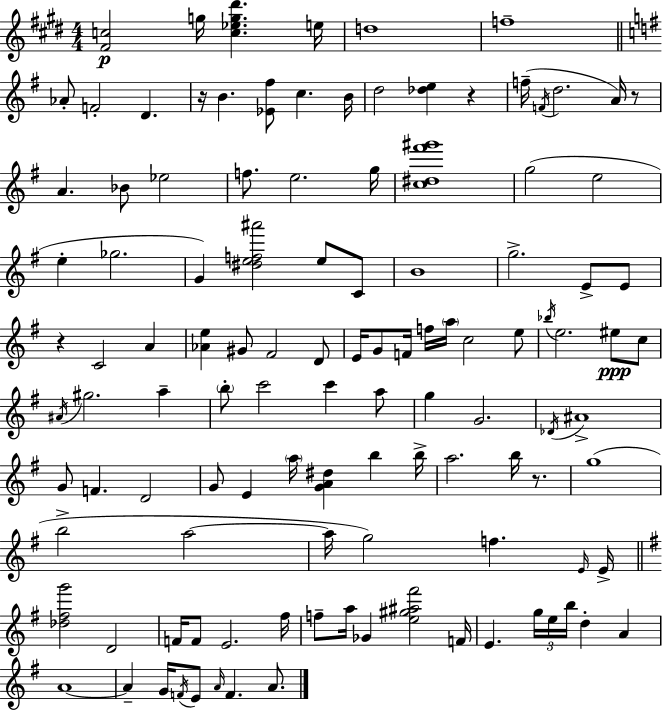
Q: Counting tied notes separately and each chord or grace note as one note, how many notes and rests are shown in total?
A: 115